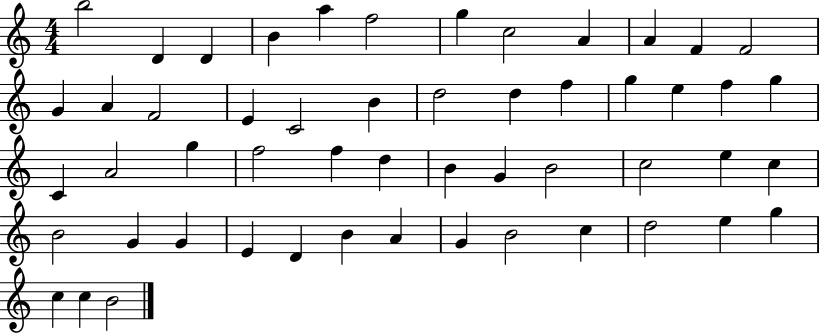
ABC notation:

X:1
T:
M:4/4
L:1/8
K:C
b4 D2 D2 | B2 a2 f4 | g2 c4 A2 | A2 F2 F4 |
G2 A2 F4 | E2 C4 B2 | d4 d2 f2 | g2 e2 f2 g2 |
C2 A4 g2 | f4 f2 d2 | B2 G2 B4 | c4 e2 c2 |
B4 G2 G2 | E2 D2 B2 A2 | G2 B4 c2 | d4 e2 g2 |
c2 c2 B4 |]